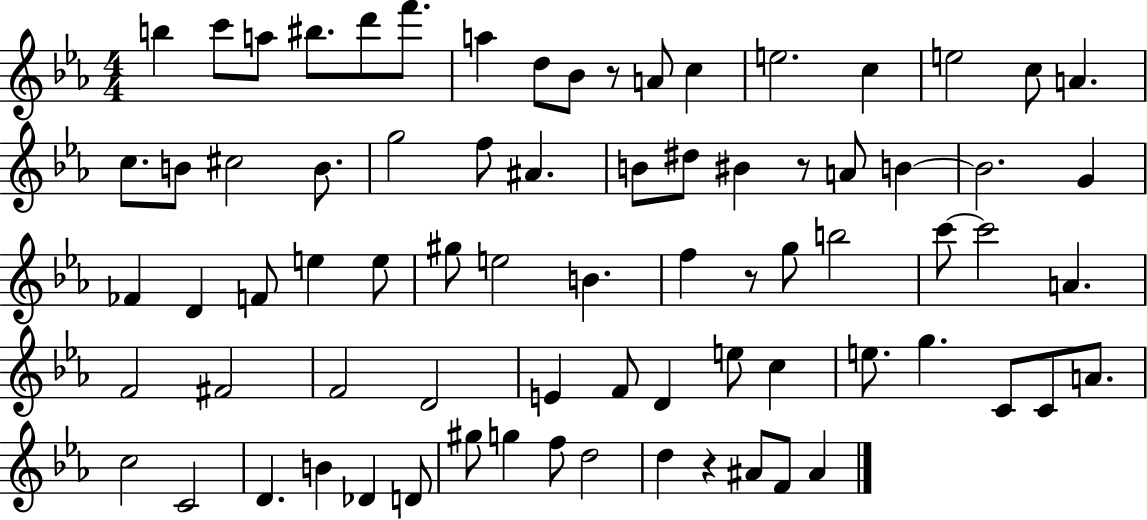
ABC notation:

X:1
T:
M:4/4
L:1/8
K:Eb
=b2 c' =a ^b3/2 d' f'3/2 | =a2 d B z =A c2 | =e6 c2 | =e4 c =A3 |
c3/2 =B ^c4 =B3/2 | g4 f ^A3 | =B ^d ^B2 z =A =B2- | =B6 G2 |
_F2 D2 =F =e2 =e | ^g =e4 =B3 | f2 z g =b4 | c'- c'4 =A3 |
F4 ^F4 | F4 D4 | =E2 F D2 =e c2 | =e3/2 g3 C C =A3/2 |
c4 C4 | D3 =B2 _D2 =D | ^g =g2 f d4 | d2 z2 ^A F ^A2 |]